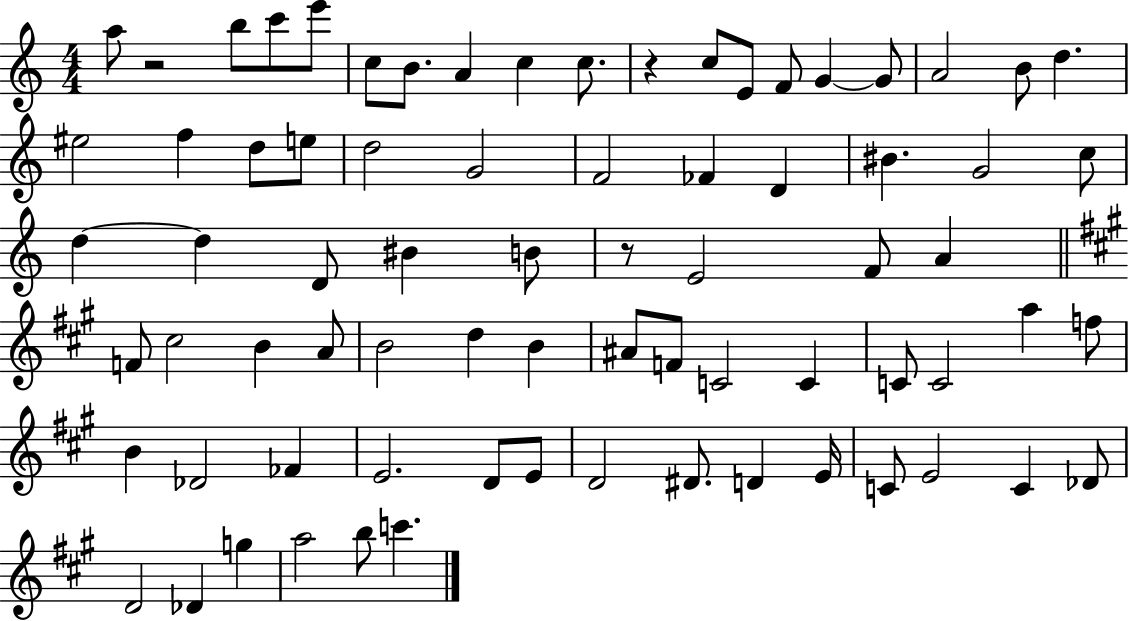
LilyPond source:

{
  \clef treble
  \numericTimeSignature
  \time 4/4
  \key c \major
  a''8 r2 b''8 c'''8 e'''8 | c''8 b'8. a'4 c''4 c''8. | r4 c''8 e'8 f'8 g'4~ g'8 | a'2 b'8 d''4. | \break eis''2 f''4 d''8 e''8 | d''2 g'2 | f'2 fes'4 d'4 | bis'4. g'2 c''8 | \break d''4~ d''4 d'8 bis'4 b'8 | r8 e'2 f'8 a'4 | \bar "||" \break \key a \major f'8 cis''2 b'4 a'8 | b'2 d''4 b'4 | ais'8 f'8 c'2 c'4 | c'8 c'2 a''4 f''8 | \break b'4 des'2 fes'4 | e'2. d'8 e'8 | d'2 dis'8. d'4 e'16 | c'8 e'2 c'4 des'8 | \break d'2 des'4 g''4 | a''2 b''8 c'''4. | \bar "|."
}